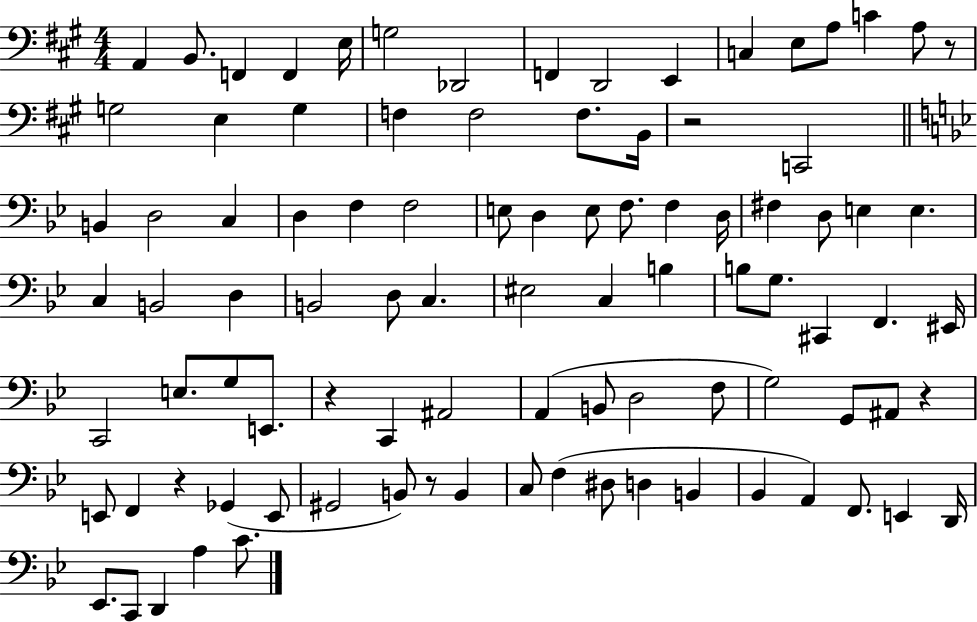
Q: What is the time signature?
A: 4/4